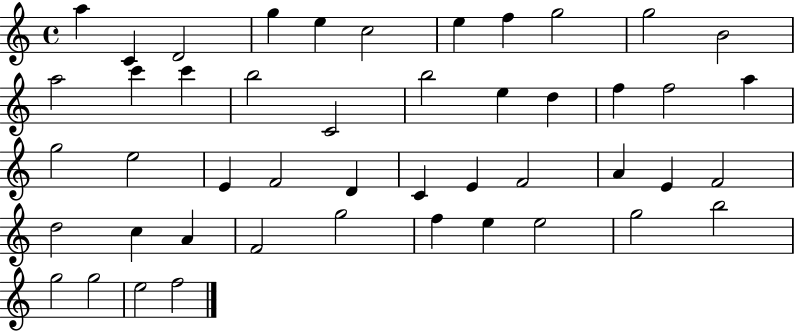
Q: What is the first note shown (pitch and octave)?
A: A5